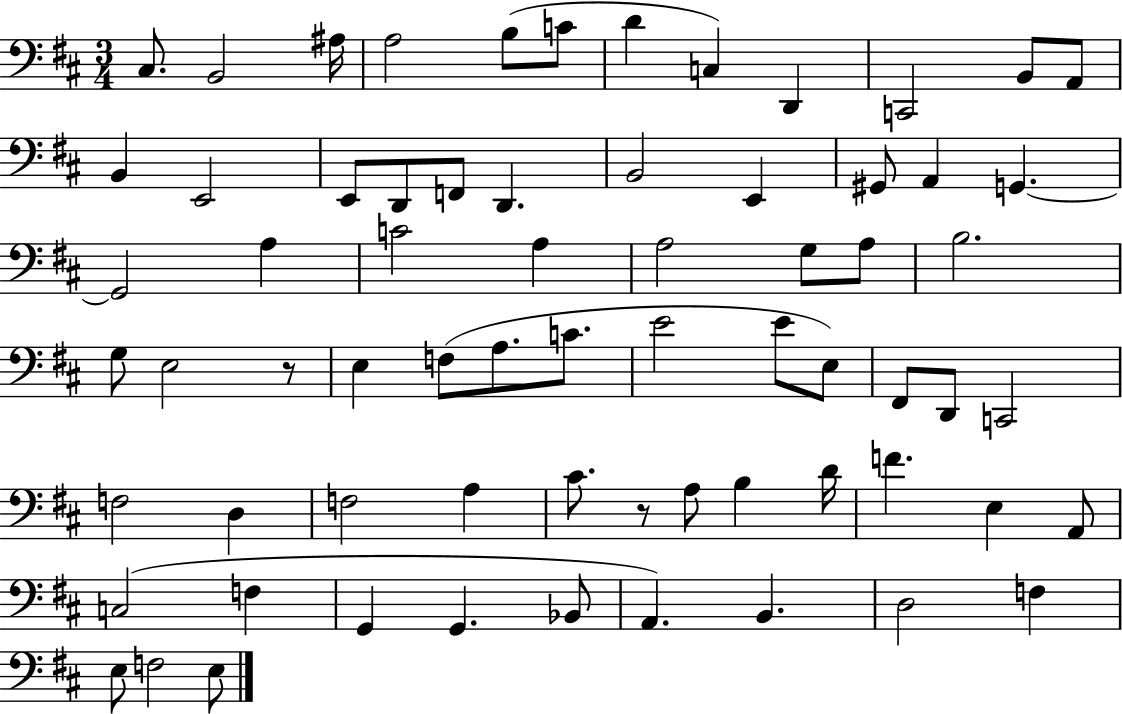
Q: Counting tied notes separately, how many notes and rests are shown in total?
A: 68